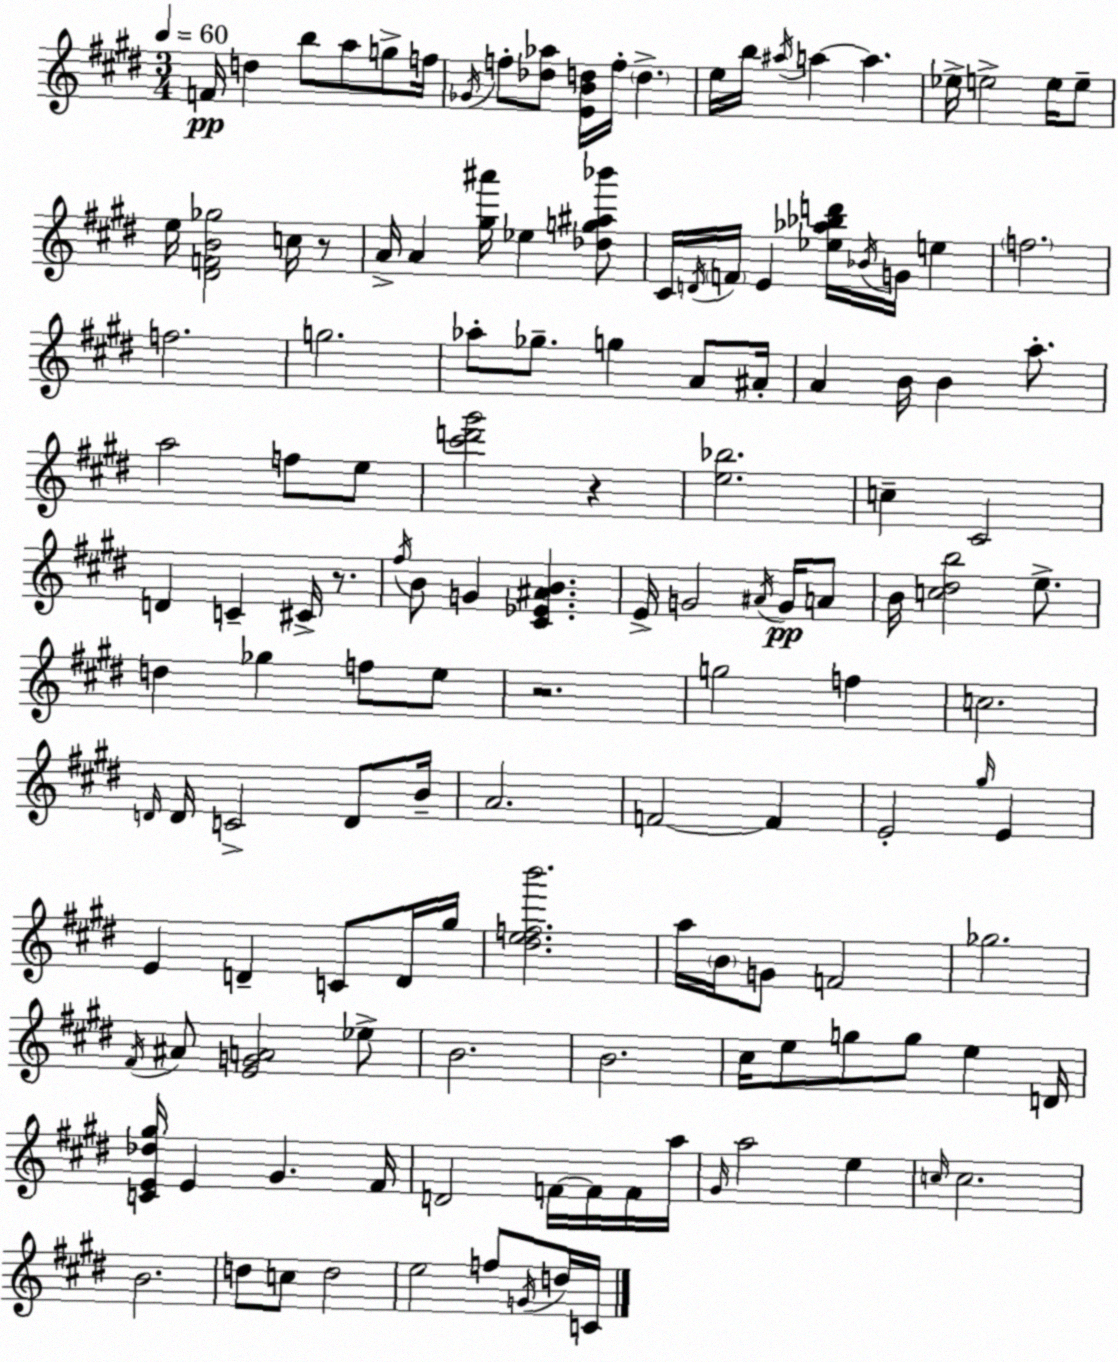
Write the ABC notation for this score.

X:1
T:
M:3/4
L:1/8
Q:1/4=60
K:E
!pp!=F/2 =d2 b a !accent!=g =f/2 | {/_G/2} .=f [_d_a] [EB=d]/2 .=f/2 !accent!=d3 | e/2 b/2 {/^a/2} =a2- =a3 | !accent!_e/2 !accent!=e4 =e/2 !tenuto!=e |
e/2 [D=FB_g]4 =c/2 z | !accent!A/2 A2 [g^a']/2 _e2 [_d=g^a_b'] | C/2 {/=D/2} =F/2 E2 [_e_a_b=d']/2 {/_B/2} =G/2 =e2 | =f6 |
=f6 | =g6 | ._a !tenuto!_g3/2 =g2 =A .^A/2 | A2 B/2 B2 .a3/2 |
a4 =f e | [c'=d'g']4 z2 | [e_b]6 | !tenuto!=c2 ^C4 |
=D2 !tenuto!=C2 !accent!^C/2 z3/2 | {/f/2} B =G2 [C_E^AB]3 | !accent!E/2 =G4 {/^A/2} !pp!=G/2 =A | B/2 [=cdb]4 !accent!e3/2 |
=d2 _g2 =f e | z6 | =g4 =f2 | =c6 |
{=D/2} =D/2 !accent!=C4 =D !tenuto!B/2 | A6 | =F4- =F2 | .E4 {g/2} E2 |
E2 !tenuto!=D2 =C =D/2 g/2 | [de=fb']6 | a/2 B/2 =G =F4 | _g6 |
{/F/2} ^A [E=G=A]4 !accent!_e | B6 | B6 | c/2 e =g =g e2 =D/2 |
[=CE_dg]/2 E2 G3 F/2 | =D4 =F/2- =F/2 =F/2 a/2 | {G/2} a4 e2 | {=c/2} =c6 |
B6 | =d =c =d4 | e4 =f {/=G/2} =d/2 =C/2 |]